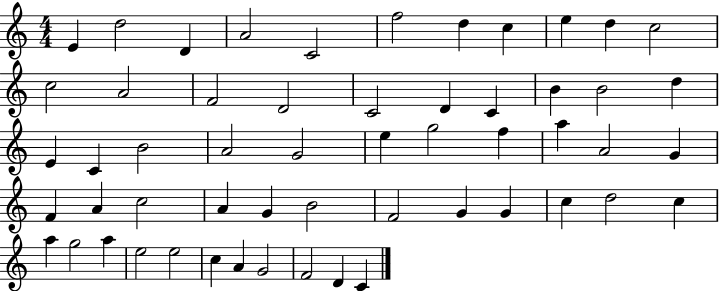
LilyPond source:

{
  \clef treble
  \numericTimeSignature
  \time 4/4
  \key c \major
  e'4 d''2 d'4 | a'2 c'2 | f''2 d''4 c''4 | e''4 d''4 c''2 | \break c''2 a'2 | f'2 d'2 | c'2 d'4 c'4 | b'4 b'2 d''4 | \break e'4 c'4 b'2 | a'2 g'2 | e''4 g''2 f''4 | a''4 a'2 g'4 | \break f'4 a'4 c''2 | a'4 g'4 b'2 | f'2 g'4 g'4 | c''4 d''2 c''4 | \break a''4 g''2 a''4 | e''2 e''2 | c''4 a'4 g'2 | f'2 d'4 c'4 | \break \bar "|."
}